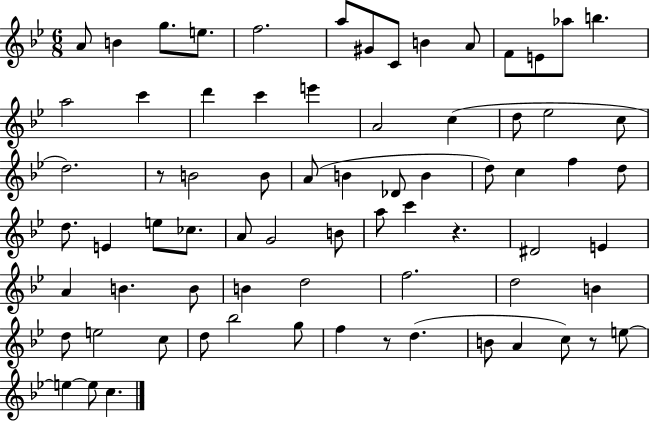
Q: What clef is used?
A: treble